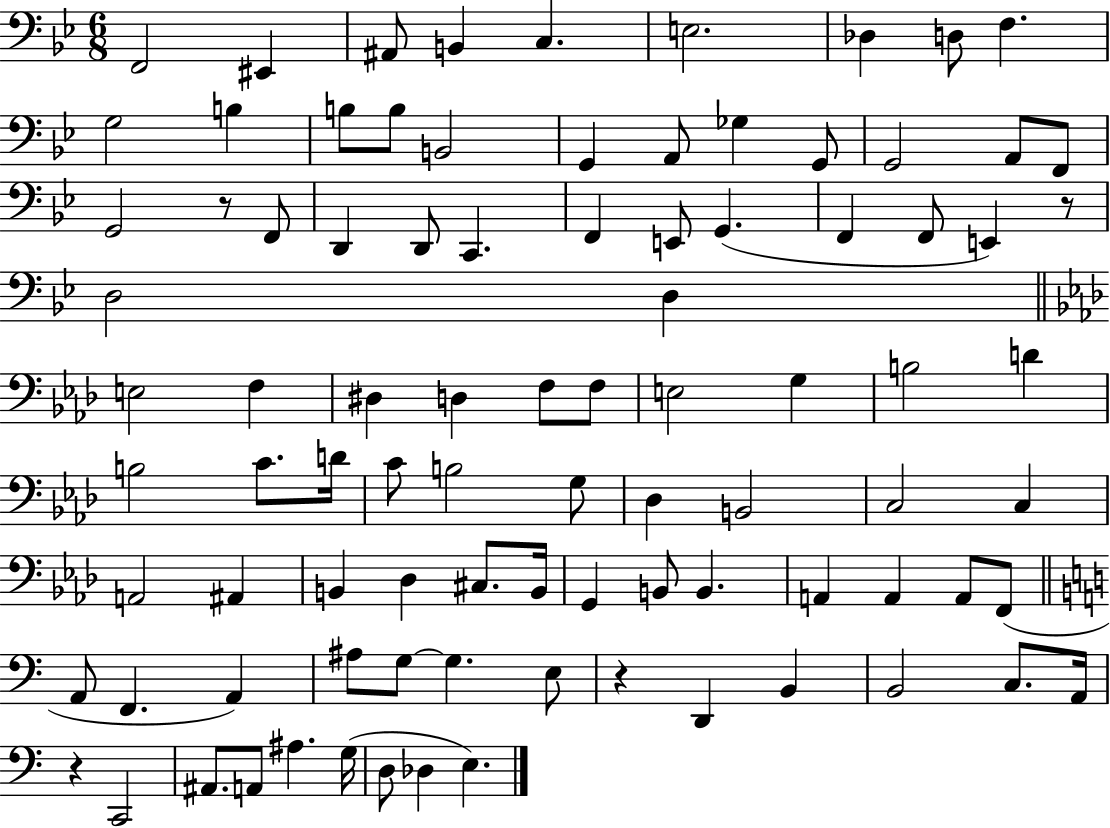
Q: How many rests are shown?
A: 4